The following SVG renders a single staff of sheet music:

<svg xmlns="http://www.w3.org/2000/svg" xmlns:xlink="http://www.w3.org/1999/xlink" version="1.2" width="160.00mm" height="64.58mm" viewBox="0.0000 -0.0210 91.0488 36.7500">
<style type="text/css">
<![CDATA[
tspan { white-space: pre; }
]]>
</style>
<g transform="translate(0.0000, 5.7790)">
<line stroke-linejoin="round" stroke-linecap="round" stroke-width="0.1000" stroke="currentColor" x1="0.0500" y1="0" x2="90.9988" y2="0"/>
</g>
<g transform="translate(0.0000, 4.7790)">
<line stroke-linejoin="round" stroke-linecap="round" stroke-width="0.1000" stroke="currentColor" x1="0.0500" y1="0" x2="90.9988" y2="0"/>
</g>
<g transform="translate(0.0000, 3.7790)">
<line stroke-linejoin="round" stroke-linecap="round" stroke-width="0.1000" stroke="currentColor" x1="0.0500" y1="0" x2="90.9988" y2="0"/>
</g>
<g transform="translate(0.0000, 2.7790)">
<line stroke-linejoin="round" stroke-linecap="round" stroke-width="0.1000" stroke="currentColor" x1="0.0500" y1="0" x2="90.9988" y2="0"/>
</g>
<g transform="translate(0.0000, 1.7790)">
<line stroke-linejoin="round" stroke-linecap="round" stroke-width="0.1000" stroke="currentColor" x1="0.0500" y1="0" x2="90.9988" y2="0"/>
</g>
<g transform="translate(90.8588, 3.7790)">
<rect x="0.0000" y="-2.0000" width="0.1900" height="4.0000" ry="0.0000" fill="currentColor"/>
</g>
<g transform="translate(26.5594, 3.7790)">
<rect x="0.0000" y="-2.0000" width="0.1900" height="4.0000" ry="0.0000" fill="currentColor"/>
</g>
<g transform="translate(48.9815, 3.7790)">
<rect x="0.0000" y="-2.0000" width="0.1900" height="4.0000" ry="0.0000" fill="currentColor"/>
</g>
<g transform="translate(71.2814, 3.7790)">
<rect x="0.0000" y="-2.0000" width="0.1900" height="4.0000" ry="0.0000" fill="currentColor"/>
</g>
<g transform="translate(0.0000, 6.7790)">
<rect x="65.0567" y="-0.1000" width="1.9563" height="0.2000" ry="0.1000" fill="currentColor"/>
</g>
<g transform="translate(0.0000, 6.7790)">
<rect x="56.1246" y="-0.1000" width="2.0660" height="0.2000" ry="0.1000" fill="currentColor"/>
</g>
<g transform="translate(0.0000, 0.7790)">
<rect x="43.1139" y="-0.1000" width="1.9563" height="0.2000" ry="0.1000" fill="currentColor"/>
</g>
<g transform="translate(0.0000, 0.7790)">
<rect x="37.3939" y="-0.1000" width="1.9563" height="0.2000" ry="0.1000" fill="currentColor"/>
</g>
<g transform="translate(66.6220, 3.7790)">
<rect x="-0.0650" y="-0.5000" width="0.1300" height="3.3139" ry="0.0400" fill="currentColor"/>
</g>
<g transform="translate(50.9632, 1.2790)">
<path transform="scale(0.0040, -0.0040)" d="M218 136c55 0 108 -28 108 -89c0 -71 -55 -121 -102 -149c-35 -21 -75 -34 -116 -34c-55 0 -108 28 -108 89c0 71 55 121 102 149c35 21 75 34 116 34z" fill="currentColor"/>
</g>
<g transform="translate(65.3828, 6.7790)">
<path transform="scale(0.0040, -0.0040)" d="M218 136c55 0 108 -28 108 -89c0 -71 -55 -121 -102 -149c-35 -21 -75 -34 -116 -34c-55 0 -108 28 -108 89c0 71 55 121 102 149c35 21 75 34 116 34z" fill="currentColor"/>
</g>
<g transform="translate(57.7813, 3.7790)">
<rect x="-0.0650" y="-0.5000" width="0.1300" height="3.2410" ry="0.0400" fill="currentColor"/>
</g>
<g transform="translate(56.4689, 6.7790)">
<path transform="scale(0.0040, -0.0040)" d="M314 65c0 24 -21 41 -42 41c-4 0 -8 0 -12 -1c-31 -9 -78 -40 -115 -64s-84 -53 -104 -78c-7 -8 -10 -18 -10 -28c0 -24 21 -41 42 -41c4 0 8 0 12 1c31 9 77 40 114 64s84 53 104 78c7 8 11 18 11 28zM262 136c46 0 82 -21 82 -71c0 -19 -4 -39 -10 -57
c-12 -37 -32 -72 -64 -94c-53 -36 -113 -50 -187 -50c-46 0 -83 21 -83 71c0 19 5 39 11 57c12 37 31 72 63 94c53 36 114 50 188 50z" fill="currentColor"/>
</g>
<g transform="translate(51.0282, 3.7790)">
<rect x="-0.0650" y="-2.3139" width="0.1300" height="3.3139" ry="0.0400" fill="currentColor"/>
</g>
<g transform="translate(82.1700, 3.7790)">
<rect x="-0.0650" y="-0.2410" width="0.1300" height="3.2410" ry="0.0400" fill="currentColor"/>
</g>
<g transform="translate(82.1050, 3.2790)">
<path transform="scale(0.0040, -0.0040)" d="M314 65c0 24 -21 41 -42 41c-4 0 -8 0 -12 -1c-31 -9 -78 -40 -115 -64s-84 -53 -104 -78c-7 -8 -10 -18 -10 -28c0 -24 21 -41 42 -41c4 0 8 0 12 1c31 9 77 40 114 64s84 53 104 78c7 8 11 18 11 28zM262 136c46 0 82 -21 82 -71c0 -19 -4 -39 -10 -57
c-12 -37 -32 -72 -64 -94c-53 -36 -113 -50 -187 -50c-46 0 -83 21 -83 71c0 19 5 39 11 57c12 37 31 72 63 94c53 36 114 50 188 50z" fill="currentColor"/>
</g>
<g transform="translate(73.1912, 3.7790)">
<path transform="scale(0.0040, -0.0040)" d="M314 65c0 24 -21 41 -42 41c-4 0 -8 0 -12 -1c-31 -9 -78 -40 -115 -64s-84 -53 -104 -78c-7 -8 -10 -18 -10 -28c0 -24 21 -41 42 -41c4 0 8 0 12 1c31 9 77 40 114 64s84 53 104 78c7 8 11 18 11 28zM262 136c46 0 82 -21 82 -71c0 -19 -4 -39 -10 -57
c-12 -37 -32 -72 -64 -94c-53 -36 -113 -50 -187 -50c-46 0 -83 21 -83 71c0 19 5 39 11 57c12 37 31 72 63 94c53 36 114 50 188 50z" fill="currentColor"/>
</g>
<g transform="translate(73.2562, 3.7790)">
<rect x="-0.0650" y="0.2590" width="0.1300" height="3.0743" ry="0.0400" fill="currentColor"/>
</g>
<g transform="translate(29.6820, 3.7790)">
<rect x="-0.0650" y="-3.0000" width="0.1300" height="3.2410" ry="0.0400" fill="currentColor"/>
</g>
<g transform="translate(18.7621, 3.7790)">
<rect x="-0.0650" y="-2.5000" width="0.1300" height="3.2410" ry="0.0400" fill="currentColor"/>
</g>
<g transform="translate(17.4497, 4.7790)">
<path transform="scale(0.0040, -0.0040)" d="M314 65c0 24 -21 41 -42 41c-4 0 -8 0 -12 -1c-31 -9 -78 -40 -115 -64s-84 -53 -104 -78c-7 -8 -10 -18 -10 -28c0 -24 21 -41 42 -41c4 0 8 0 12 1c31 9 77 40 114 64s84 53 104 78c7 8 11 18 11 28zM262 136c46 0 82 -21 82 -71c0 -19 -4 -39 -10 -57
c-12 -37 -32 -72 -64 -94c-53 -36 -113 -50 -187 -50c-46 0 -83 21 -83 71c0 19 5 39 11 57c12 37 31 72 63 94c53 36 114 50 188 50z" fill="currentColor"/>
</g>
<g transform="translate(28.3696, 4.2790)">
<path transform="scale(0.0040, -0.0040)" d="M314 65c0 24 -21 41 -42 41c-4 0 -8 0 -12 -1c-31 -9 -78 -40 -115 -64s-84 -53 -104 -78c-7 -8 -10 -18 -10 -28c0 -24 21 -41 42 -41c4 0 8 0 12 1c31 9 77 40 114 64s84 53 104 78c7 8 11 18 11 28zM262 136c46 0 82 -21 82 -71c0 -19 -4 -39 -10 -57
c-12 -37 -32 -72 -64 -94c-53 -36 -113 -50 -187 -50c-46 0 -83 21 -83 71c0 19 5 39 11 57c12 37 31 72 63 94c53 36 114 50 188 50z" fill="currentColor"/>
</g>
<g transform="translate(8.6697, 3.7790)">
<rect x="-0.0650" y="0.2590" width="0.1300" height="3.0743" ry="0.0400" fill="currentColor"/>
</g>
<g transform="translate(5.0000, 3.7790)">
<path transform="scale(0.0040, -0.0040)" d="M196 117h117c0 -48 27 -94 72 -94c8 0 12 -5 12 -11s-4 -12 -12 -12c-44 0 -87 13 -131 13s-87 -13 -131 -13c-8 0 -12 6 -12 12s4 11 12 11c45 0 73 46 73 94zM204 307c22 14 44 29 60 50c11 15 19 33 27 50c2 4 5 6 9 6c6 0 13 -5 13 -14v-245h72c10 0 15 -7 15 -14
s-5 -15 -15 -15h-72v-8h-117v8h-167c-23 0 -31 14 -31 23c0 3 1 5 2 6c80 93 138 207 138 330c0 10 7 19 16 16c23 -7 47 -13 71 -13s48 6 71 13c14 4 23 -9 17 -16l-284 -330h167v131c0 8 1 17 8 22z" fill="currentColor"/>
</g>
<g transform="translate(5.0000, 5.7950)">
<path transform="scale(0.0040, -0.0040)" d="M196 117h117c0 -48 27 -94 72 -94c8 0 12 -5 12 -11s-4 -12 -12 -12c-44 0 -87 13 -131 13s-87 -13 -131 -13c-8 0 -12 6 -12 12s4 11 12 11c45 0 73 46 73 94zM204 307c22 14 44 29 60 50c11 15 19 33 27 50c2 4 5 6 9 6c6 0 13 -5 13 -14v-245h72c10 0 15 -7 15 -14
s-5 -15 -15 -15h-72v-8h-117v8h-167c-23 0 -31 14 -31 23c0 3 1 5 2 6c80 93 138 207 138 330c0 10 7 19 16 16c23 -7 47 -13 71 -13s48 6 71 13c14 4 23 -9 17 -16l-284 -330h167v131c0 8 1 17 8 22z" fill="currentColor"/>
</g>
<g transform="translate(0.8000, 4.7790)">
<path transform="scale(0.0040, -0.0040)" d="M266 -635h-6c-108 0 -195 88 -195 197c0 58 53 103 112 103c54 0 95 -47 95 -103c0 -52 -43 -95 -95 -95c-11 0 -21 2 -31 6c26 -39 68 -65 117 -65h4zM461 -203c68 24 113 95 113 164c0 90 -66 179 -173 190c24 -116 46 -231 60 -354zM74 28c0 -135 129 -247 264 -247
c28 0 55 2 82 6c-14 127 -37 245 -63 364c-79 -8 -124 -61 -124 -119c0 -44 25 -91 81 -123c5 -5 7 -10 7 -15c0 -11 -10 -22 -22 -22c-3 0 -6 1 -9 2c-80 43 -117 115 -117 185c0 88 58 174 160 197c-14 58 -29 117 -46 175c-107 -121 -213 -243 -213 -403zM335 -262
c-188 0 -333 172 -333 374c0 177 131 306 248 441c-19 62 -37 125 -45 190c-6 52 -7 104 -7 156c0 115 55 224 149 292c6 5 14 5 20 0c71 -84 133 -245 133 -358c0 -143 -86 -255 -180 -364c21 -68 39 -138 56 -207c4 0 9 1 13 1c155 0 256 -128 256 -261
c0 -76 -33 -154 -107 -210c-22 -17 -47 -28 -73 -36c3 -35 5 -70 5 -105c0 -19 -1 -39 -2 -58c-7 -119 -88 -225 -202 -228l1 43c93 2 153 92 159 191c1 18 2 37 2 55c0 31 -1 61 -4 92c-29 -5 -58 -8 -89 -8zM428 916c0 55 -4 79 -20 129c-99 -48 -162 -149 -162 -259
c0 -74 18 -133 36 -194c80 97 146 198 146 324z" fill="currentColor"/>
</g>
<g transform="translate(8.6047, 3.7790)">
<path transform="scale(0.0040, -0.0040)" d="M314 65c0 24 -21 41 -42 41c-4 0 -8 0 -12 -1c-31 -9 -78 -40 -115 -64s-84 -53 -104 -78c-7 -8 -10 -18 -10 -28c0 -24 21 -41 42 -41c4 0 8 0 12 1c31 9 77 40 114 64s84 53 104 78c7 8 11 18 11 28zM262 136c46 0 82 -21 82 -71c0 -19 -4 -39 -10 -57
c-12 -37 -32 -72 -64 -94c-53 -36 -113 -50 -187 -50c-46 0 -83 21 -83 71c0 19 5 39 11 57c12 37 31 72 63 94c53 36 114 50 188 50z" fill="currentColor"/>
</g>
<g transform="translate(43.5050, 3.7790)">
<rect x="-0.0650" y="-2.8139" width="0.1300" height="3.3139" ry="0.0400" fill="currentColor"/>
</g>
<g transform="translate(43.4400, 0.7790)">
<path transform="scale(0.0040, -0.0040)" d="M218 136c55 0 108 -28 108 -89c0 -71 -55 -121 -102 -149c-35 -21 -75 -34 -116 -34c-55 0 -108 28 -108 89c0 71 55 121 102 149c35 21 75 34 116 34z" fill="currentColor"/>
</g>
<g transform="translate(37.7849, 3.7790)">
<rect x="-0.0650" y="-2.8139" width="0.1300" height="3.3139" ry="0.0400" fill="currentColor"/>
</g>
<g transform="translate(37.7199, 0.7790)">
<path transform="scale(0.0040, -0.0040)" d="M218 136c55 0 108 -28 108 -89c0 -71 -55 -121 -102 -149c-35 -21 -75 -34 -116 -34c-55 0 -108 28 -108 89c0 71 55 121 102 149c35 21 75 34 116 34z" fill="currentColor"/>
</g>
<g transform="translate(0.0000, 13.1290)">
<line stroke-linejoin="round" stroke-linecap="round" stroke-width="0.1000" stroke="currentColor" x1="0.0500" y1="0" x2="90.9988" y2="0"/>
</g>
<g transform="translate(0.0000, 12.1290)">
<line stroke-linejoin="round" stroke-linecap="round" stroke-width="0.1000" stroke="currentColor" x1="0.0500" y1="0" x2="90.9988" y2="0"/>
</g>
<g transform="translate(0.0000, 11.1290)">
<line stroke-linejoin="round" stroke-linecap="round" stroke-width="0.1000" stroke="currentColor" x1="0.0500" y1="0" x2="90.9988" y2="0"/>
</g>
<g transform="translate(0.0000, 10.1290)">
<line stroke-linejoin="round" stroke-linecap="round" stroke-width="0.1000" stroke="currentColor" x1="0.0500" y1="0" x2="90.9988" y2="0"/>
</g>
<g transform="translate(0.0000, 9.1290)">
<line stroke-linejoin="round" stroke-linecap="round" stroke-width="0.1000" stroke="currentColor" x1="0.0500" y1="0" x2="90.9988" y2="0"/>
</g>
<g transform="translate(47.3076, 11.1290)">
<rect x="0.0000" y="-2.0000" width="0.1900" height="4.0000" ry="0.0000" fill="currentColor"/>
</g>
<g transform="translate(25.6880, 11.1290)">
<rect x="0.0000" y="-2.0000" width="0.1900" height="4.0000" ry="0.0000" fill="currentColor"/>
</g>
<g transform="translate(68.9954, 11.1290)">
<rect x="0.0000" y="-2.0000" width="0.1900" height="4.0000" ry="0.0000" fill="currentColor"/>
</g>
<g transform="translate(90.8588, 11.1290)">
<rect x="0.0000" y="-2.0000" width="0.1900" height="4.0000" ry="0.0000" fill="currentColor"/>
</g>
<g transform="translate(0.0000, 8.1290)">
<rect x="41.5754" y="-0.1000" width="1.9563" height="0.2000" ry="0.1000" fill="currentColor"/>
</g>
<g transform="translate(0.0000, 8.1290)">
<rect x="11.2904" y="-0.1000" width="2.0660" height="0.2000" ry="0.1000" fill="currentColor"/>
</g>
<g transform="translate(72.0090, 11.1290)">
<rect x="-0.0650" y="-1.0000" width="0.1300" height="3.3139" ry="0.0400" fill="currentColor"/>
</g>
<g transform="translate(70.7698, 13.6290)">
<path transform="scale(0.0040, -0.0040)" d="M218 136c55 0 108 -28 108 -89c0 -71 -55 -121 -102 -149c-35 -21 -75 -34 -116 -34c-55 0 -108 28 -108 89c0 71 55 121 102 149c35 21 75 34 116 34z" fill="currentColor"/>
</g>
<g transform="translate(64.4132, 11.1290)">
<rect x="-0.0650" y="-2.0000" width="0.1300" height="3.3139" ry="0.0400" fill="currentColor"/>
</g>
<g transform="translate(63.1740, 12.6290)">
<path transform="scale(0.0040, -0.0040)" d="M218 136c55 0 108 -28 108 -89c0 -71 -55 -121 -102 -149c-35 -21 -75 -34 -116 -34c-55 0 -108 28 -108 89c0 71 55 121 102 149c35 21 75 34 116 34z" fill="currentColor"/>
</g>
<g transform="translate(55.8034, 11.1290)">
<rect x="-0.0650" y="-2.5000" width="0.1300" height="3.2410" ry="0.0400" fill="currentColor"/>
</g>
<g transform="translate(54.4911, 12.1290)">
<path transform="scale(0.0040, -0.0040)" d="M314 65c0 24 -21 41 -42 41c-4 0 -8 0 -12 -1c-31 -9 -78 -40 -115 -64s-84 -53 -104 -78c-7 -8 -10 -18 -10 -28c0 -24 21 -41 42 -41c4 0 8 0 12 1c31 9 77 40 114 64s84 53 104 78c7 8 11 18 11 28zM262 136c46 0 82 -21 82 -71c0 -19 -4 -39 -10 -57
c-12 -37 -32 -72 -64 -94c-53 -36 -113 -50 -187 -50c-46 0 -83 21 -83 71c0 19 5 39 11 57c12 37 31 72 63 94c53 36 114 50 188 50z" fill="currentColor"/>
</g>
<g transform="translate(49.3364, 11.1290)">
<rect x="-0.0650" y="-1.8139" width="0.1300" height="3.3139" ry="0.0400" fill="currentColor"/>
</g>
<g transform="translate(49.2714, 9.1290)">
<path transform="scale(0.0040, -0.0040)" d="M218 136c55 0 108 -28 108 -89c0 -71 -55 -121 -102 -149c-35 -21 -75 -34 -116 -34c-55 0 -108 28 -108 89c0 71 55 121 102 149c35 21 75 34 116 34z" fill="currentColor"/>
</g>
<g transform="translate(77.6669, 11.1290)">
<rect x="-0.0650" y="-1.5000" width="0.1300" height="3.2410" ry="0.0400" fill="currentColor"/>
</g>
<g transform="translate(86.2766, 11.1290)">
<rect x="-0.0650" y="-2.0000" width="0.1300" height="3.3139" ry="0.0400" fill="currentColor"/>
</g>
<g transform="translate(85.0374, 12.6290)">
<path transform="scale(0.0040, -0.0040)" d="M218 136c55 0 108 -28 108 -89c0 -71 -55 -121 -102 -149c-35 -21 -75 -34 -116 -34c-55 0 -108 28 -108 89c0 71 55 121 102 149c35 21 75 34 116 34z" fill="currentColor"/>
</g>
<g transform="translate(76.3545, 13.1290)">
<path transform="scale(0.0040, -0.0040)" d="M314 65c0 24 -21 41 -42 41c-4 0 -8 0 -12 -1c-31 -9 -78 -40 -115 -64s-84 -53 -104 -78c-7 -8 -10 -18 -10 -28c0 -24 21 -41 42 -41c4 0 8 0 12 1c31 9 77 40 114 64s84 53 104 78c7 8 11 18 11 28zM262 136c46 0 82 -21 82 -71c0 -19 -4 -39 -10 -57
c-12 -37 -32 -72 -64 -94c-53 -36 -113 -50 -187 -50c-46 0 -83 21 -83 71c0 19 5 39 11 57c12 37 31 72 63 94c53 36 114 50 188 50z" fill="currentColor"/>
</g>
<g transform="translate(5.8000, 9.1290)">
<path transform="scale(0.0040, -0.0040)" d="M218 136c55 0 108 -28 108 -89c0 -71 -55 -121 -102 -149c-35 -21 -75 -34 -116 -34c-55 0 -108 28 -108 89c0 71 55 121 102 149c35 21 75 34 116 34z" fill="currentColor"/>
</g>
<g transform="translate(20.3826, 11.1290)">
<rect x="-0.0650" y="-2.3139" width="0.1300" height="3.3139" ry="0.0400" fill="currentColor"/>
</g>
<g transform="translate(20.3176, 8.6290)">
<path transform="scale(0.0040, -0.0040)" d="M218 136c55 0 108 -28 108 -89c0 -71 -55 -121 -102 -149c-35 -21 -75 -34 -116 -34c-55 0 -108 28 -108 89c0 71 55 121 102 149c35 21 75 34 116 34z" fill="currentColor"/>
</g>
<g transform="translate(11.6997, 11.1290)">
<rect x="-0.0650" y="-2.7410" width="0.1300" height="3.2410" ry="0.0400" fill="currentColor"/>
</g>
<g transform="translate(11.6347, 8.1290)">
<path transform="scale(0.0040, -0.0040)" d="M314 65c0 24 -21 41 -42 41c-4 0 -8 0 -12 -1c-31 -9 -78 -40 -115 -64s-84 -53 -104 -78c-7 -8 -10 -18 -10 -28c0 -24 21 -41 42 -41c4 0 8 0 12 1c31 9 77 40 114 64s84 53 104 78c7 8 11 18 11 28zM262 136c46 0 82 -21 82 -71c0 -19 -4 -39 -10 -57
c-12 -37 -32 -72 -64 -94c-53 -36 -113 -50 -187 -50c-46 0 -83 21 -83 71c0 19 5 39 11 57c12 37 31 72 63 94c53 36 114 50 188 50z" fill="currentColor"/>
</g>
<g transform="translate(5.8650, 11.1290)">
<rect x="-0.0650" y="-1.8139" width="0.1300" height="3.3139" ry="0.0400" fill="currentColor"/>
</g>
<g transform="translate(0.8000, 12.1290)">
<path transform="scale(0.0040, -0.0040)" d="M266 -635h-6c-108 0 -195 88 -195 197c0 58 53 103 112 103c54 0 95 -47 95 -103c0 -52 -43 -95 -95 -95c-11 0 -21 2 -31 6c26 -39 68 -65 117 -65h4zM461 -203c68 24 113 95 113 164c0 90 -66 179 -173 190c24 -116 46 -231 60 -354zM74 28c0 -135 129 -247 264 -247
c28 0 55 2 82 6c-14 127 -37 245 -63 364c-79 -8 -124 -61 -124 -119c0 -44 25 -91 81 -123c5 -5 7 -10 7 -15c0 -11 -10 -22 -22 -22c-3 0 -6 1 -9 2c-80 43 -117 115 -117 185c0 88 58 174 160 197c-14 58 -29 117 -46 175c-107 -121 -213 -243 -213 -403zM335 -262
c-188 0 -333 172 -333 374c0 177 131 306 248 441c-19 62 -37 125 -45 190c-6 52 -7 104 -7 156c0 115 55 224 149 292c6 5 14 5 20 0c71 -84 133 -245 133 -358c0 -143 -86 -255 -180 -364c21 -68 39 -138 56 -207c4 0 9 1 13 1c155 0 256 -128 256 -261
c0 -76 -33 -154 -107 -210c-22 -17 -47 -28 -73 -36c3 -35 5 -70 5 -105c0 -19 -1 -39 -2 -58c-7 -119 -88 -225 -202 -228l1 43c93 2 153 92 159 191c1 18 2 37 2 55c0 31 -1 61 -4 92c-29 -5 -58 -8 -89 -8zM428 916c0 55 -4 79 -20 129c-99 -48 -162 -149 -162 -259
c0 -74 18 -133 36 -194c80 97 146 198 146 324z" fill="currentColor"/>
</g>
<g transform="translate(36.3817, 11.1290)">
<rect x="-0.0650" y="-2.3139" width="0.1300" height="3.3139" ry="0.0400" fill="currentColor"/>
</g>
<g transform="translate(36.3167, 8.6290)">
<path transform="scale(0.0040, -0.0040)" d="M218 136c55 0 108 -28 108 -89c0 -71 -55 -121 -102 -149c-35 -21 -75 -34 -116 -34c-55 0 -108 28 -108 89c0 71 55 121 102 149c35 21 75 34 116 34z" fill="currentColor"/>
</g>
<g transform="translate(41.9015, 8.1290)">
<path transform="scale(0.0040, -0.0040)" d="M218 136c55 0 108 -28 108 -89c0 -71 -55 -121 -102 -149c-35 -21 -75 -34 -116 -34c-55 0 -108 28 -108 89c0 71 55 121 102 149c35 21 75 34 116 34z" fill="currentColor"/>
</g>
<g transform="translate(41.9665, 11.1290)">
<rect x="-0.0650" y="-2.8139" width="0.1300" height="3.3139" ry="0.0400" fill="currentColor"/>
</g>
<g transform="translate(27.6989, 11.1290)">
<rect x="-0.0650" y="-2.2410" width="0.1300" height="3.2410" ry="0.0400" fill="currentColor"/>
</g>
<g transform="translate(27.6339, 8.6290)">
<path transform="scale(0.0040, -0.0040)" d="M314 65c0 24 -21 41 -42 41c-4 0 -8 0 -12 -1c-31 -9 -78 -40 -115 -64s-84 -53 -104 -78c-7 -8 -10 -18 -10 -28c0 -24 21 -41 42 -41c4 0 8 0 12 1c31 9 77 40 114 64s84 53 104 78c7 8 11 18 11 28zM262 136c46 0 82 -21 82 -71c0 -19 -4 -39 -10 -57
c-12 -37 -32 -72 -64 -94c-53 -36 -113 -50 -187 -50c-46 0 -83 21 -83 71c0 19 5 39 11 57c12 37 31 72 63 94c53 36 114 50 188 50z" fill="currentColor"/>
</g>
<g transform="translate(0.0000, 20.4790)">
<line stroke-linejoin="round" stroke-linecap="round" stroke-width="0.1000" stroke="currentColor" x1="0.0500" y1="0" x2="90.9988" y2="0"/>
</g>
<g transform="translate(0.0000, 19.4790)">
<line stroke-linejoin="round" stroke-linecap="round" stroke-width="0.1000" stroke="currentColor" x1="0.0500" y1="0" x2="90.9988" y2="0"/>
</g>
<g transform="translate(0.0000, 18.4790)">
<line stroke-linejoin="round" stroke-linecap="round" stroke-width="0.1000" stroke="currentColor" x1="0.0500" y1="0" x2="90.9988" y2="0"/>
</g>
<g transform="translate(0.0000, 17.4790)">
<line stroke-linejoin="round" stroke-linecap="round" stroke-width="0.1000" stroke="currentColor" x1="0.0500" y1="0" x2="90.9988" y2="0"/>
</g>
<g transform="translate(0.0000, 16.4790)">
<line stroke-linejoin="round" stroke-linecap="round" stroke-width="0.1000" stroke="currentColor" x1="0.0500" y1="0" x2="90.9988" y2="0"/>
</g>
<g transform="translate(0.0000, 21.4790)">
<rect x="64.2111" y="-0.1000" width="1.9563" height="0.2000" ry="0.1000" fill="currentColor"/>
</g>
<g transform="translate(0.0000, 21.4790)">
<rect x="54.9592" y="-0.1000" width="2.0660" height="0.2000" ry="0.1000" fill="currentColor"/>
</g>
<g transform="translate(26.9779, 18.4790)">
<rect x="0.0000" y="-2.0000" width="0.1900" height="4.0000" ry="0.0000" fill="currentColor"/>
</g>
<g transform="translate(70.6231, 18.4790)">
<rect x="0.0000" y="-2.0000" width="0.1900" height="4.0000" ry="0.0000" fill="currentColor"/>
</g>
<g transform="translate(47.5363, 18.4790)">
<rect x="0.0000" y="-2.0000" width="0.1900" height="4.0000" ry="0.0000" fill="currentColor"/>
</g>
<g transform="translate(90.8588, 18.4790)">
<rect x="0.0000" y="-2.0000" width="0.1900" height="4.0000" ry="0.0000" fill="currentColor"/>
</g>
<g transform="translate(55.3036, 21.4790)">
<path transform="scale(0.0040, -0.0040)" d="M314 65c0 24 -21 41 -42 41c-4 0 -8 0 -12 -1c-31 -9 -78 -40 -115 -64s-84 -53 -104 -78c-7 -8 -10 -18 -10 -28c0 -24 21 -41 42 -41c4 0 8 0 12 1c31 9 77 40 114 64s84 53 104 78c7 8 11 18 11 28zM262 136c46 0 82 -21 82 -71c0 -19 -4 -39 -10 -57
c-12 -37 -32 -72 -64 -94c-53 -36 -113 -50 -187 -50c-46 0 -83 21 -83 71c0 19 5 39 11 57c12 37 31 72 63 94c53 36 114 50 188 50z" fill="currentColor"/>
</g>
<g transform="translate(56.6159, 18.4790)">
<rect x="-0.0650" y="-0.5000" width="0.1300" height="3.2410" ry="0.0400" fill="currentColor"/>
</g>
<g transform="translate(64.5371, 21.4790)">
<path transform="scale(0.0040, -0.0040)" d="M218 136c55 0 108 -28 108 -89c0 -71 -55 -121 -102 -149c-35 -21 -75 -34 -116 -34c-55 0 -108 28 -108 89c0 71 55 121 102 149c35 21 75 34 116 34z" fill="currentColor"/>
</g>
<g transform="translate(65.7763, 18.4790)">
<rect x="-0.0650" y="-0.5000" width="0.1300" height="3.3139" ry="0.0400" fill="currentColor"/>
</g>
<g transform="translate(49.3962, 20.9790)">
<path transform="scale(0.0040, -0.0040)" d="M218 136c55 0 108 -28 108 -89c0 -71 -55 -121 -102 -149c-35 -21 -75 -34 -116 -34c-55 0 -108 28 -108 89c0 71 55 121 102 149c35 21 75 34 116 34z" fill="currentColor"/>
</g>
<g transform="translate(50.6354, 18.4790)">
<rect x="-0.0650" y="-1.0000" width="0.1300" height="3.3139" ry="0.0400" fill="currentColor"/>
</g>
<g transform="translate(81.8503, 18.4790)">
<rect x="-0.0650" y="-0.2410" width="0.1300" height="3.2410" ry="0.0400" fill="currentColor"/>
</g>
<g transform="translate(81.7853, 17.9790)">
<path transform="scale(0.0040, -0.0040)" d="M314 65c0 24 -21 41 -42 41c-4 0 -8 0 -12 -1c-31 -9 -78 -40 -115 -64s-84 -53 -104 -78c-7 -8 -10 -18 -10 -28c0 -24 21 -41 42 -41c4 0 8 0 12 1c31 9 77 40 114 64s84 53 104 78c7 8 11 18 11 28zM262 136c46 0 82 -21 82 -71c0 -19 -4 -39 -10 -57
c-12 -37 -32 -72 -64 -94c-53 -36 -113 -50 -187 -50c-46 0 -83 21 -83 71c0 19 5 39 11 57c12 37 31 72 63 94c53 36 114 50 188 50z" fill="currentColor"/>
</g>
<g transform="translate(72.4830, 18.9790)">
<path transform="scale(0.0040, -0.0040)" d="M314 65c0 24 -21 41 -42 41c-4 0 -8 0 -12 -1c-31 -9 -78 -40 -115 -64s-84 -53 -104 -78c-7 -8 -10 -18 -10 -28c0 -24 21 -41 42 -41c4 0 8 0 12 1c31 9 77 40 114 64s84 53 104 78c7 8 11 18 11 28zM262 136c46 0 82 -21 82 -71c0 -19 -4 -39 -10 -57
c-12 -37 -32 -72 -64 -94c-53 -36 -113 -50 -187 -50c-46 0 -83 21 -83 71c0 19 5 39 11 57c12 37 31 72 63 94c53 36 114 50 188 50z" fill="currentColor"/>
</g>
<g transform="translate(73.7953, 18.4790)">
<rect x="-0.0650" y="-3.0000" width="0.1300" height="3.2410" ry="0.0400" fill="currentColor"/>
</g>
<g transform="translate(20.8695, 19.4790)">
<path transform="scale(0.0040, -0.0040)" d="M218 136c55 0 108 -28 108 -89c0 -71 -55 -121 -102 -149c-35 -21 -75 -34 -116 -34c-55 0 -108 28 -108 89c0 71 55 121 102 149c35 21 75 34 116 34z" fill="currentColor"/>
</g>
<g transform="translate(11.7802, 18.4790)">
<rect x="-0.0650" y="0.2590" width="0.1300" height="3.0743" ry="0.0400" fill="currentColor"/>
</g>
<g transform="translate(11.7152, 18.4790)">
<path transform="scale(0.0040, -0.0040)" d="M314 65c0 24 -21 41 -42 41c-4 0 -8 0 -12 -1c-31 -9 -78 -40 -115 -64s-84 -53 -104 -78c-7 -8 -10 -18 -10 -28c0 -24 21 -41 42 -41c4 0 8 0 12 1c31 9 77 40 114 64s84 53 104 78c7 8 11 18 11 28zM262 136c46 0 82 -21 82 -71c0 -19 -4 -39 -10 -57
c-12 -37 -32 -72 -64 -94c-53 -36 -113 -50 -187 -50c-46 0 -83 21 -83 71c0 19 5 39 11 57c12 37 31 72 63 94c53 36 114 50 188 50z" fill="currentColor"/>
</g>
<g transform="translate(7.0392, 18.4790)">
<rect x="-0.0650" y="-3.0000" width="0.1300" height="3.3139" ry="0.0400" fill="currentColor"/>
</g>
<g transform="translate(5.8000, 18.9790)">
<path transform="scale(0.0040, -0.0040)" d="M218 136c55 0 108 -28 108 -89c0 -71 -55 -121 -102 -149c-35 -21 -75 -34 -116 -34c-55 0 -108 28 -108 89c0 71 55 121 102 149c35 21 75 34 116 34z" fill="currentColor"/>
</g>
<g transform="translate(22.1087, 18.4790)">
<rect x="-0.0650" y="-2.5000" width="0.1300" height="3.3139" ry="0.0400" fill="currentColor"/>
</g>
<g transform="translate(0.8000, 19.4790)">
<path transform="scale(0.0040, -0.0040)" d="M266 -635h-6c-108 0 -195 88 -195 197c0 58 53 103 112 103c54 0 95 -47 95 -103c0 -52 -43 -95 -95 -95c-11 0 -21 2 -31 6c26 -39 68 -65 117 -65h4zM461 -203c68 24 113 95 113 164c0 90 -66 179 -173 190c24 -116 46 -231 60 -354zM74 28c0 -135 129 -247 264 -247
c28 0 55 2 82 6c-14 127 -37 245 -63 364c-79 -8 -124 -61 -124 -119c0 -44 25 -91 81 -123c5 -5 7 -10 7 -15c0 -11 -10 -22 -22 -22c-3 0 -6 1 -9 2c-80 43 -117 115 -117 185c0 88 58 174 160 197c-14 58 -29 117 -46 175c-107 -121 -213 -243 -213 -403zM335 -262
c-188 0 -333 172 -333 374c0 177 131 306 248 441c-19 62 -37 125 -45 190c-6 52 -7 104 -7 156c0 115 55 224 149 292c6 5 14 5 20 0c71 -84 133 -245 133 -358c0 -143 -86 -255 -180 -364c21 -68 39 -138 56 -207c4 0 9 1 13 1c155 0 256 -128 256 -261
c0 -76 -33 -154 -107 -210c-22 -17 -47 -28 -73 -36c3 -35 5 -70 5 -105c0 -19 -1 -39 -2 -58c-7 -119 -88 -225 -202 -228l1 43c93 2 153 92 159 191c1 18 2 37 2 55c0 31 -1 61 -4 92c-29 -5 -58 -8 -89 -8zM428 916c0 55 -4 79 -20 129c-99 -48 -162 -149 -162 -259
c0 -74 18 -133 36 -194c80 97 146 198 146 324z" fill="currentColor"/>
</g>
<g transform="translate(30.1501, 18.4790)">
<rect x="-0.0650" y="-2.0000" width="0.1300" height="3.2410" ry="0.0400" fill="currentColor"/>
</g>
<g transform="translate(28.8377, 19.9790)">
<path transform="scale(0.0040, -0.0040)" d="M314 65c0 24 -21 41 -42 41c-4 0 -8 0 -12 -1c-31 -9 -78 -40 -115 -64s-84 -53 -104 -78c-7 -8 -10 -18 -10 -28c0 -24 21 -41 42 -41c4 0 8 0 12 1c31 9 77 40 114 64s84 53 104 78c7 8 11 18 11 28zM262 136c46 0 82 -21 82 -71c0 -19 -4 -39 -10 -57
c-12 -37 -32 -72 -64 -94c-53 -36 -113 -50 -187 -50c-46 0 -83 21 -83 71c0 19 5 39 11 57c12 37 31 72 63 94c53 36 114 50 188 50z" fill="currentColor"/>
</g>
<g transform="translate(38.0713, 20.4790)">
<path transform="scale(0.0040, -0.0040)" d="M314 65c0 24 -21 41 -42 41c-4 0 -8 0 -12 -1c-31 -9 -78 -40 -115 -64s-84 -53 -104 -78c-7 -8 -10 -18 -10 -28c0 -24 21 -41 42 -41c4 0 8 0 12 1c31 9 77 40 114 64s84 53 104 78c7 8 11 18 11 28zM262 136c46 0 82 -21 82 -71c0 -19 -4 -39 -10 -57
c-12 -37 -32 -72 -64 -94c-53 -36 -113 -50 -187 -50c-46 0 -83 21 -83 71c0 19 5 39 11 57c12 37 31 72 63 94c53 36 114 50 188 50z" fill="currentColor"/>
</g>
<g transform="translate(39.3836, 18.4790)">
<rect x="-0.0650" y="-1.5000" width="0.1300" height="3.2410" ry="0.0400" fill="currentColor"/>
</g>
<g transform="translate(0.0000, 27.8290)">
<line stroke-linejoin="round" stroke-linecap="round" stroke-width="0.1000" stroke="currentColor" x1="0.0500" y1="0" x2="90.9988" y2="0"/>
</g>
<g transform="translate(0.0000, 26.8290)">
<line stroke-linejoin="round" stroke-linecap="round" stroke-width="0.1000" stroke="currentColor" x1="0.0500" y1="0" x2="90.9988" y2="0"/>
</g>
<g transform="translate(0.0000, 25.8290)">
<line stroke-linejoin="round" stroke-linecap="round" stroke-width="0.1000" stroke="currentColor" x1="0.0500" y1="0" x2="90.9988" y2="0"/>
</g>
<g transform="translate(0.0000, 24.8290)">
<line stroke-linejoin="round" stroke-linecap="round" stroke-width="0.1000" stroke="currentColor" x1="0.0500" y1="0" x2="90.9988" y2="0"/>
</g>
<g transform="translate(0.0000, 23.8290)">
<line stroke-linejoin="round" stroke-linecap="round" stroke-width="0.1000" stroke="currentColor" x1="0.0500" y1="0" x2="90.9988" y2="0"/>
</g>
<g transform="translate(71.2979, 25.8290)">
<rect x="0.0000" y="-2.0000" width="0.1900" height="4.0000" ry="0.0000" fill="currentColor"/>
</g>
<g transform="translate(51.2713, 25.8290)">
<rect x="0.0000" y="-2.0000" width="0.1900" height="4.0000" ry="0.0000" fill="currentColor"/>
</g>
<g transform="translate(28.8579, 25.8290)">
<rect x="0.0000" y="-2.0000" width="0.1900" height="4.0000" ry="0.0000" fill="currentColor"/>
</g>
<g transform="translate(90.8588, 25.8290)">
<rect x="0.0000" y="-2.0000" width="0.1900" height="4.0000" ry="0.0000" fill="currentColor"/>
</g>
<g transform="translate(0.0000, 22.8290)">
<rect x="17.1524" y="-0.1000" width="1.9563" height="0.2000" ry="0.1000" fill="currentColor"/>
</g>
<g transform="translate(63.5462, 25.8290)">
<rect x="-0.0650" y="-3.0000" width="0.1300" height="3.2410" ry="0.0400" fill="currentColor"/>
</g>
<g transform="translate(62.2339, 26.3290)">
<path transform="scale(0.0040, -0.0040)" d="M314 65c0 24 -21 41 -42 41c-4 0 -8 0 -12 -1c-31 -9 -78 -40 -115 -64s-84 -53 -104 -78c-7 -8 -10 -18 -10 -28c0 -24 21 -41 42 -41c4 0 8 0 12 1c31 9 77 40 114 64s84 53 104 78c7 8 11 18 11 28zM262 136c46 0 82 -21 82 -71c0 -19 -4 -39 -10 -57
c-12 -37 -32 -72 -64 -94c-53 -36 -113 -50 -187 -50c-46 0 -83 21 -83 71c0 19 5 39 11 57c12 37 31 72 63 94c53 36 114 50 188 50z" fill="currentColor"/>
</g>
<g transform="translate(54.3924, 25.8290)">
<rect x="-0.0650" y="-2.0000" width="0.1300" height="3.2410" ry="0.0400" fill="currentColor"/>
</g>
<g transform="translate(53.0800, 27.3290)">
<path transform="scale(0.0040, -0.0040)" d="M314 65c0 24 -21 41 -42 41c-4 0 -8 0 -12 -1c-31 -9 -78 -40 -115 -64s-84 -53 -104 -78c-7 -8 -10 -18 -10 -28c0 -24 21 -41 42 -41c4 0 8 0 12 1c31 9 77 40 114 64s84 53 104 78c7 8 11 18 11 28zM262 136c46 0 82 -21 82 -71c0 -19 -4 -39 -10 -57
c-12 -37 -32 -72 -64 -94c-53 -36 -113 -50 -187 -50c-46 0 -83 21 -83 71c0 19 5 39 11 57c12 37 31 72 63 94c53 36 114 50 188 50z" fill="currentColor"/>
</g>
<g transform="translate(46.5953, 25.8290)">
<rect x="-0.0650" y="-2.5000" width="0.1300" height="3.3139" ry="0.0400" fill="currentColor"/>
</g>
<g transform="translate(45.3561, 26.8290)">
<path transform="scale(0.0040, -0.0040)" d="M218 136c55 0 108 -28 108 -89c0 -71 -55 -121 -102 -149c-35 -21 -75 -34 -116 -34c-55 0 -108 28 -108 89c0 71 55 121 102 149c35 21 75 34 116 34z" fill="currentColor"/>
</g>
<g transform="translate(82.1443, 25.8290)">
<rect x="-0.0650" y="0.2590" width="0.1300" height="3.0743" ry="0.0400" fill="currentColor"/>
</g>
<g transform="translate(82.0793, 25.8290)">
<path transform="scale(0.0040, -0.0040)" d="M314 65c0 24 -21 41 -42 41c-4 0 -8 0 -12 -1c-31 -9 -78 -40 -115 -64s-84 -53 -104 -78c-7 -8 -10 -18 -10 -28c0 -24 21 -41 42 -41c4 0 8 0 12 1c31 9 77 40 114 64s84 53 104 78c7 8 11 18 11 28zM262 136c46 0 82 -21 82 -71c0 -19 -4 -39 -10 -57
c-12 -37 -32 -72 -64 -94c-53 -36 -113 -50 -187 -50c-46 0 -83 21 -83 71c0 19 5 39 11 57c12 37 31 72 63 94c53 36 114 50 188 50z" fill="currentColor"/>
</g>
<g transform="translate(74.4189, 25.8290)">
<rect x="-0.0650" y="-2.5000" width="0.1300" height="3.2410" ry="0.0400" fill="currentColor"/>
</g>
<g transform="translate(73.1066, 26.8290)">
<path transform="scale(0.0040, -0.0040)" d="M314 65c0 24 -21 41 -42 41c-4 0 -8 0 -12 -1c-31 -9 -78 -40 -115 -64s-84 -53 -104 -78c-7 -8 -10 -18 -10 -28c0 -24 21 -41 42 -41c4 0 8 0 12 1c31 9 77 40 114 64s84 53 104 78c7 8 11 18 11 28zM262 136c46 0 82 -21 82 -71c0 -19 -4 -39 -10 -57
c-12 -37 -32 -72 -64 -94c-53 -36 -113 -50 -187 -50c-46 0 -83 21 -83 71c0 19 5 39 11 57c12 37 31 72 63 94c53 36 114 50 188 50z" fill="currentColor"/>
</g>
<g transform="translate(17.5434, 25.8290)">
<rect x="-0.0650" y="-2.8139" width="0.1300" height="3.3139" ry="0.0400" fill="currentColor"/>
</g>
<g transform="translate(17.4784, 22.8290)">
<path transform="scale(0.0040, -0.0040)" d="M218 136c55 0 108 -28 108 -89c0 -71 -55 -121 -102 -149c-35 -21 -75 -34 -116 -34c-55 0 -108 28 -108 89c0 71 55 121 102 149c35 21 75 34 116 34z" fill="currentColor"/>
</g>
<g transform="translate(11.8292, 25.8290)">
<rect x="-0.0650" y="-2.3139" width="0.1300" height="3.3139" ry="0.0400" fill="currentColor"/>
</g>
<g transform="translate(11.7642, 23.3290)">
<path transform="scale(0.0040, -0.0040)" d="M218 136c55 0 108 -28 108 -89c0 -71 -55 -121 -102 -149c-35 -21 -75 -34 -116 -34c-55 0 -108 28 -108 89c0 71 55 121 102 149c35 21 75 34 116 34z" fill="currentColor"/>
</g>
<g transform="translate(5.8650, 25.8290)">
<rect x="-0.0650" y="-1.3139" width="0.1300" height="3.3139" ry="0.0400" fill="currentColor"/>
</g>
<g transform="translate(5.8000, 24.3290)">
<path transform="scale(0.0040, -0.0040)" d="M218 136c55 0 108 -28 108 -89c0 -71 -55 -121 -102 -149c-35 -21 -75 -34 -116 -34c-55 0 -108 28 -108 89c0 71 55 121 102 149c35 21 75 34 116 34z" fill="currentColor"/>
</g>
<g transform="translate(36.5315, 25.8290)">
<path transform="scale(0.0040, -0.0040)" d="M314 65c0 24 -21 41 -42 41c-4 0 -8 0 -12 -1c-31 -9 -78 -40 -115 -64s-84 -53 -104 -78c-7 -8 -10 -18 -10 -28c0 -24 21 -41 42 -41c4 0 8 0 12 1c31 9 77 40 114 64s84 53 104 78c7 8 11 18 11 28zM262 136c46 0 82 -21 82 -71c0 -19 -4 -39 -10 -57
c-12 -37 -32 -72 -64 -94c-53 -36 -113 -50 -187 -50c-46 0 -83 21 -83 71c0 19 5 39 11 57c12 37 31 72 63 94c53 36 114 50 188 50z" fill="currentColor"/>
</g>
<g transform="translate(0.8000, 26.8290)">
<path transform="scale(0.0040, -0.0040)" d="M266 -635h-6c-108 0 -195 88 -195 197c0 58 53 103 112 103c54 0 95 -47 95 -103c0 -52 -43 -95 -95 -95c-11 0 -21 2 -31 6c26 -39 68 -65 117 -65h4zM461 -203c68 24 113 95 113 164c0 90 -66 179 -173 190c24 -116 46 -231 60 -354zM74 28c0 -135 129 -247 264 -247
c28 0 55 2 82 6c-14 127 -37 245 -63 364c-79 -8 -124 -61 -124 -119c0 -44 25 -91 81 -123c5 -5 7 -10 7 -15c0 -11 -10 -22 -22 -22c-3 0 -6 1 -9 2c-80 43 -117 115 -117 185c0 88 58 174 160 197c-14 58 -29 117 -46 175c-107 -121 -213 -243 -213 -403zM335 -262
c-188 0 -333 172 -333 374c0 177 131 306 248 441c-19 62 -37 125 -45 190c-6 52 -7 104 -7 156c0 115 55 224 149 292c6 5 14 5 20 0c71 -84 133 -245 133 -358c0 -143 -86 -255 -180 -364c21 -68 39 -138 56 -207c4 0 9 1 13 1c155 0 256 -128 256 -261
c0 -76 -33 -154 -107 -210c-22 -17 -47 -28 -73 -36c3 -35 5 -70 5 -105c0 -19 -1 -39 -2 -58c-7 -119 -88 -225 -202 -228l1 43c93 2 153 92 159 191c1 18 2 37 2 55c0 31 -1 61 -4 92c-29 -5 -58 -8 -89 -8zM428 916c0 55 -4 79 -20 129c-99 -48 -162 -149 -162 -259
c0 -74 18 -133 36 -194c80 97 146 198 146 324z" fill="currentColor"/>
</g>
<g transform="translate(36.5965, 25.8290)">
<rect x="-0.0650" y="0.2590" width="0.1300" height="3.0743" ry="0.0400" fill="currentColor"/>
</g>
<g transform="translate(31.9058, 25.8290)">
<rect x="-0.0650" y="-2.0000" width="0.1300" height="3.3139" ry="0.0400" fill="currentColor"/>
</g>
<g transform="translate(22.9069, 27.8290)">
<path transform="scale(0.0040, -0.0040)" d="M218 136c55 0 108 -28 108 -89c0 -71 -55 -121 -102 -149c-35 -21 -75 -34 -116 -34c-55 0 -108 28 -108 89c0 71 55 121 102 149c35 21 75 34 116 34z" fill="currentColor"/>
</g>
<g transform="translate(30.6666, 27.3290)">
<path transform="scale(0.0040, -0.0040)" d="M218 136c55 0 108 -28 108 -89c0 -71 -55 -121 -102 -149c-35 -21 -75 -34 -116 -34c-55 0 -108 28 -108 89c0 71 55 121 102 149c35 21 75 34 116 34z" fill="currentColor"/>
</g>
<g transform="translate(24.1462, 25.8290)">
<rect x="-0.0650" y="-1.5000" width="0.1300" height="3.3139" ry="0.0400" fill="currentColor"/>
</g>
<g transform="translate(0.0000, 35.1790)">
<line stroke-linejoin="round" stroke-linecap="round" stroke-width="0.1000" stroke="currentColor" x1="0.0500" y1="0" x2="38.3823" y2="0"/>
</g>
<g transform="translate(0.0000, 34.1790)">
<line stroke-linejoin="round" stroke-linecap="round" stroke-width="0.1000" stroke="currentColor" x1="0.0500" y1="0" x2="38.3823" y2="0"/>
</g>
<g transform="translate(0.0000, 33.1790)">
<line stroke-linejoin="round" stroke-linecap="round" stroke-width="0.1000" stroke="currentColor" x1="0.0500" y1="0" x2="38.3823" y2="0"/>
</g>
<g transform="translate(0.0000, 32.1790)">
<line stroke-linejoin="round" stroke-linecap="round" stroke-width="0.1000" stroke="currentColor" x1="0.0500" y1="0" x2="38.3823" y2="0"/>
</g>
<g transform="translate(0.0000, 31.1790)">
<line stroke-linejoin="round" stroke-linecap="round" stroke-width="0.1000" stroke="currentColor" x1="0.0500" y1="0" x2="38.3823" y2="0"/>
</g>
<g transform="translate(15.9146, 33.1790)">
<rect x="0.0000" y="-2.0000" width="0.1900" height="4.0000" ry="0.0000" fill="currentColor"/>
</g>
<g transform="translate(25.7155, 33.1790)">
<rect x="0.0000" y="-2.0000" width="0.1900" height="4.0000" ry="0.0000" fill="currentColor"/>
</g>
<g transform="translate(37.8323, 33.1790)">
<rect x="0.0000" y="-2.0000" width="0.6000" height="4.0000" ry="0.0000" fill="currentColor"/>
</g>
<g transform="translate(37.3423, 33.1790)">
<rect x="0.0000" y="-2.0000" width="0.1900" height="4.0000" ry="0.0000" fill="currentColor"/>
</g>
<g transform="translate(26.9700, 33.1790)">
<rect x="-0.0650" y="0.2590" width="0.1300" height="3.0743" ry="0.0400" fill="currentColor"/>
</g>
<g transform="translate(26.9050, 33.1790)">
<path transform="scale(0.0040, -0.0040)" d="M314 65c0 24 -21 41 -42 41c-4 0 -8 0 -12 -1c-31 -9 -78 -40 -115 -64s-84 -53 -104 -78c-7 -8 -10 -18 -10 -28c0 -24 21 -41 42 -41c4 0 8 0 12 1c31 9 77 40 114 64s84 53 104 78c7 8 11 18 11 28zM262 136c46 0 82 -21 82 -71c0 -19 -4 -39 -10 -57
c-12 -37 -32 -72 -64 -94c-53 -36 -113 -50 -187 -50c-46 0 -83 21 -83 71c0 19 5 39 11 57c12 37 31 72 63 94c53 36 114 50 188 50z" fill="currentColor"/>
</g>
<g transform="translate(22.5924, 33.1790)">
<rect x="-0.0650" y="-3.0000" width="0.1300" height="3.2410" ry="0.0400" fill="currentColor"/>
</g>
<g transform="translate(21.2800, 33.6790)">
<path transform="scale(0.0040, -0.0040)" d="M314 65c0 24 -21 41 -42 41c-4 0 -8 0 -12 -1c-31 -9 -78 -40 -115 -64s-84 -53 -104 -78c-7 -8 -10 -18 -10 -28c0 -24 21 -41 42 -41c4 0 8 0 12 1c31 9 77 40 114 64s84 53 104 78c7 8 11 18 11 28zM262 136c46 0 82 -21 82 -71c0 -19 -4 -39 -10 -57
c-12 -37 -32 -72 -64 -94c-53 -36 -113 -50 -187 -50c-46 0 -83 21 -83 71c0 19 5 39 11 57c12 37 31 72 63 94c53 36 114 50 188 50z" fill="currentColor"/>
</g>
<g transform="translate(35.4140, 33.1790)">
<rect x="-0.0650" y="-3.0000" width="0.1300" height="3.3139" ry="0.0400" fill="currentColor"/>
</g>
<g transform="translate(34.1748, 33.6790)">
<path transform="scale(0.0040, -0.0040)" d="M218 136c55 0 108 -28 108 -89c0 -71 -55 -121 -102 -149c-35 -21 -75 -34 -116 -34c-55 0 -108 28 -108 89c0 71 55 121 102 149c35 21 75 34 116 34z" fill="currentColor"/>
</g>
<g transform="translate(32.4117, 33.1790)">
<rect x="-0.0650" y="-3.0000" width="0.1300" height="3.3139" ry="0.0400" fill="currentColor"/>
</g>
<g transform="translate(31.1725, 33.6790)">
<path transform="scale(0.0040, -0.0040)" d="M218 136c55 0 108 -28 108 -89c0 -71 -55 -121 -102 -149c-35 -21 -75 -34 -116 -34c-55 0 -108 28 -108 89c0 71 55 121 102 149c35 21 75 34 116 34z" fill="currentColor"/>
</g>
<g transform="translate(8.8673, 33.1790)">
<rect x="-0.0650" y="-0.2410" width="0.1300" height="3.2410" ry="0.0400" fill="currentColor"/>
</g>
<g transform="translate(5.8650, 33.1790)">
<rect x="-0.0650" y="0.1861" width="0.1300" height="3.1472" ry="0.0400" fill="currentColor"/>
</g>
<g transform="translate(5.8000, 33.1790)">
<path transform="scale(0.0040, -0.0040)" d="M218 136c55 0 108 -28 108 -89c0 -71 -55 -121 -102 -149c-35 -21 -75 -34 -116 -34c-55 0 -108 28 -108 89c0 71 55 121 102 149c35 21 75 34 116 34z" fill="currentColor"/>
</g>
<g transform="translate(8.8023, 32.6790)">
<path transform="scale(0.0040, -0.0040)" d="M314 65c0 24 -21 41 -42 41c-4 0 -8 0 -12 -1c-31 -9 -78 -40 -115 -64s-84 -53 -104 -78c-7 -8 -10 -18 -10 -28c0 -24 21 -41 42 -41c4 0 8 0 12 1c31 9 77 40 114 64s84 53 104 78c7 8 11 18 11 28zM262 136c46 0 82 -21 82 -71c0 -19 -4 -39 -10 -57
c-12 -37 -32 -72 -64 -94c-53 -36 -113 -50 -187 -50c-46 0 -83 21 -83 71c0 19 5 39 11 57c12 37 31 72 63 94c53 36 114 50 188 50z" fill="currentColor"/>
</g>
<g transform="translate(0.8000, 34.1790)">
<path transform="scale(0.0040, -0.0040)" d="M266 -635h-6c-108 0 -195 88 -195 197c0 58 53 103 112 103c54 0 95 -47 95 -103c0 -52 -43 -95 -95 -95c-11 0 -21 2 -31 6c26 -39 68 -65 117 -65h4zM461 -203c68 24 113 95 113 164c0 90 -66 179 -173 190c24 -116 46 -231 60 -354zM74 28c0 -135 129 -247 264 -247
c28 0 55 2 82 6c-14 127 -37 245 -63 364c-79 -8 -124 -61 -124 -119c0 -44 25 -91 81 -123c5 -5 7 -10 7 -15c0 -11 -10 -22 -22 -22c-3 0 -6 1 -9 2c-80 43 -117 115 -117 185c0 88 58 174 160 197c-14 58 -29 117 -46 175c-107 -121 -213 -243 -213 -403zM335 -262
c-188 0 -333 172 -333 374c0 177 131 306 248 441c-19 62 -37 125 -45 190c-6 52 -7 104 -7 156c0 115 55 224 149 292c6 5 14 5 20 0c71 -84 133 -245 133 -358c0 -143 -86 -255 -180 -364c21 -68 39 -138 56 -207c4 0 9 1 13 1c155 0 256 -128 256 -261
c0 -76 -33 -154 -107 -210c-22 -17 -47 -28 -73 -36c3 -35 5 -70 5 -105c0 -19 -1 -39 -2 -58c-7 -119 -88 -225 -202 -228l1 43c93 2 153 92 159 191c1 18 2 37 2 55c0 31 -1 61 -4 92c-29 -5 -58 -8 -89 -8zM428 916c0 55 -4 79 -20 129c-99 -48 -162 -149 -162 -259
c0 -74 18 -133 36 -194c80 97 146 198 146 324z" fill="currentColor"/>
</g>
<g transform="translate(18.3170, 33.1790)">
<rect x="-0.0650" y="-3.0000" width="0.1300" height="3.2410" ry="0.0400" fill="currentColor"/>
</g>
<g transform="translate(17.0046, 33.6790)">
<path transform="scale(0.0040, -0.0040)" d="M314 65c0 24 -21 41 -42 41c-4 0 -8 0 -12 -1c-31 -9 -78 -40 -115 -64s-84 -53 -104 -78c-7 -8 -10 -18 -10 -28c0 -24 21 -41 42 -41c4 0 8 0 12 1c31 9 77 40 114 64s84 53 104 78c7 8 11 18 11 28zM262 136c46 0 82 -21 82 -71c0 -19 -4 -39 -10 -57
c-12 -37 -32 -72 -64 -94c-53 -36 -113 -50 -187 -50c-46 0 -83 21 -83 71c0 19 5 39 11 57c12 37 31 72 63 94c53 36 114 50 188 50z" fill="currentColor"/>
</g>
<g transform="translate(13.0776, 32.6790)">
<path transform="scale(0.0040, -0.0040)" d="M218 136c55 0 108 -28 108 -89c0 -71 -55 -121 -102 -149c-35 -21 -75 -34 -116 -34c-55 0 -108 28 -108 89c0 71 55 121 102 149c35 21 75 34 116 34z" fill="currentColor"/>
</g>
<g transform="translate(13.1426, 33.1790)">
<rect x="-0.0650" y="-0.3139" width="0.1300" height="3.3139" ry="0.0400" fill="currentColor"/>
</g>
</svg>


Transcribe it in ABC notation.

X:1
T:
M:4/4
L:1/8
K:C
B4 G4 | A4 a2 a2 | g2 C4 C2 | B4 c4 |
f2 a4 g2 | g4 g2 a2 | f2 G4 F2 | D2 E4 F2 |
A2 B4 G2 | F4 E4 | D2 C4 C2 | A4 c4 |
e2 g2 a2 E2 | F2 B4 G2 | F4 A4 | G4 B4 |
B2 c4 c2 | A4 A4 | B4 A2 A2 |]